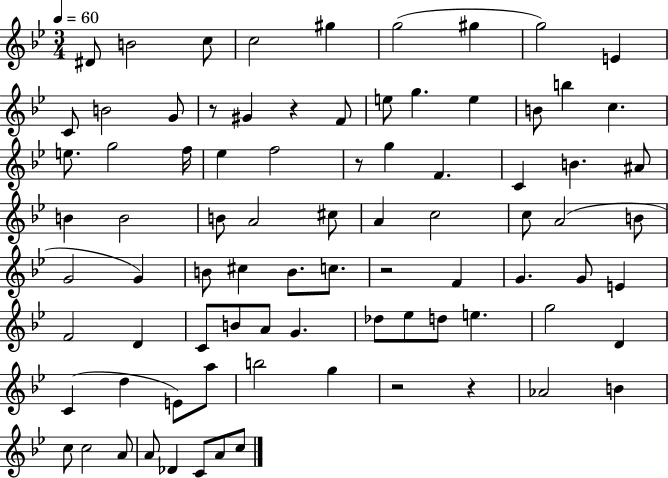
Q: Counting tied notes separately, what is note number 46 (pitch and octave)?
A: C5